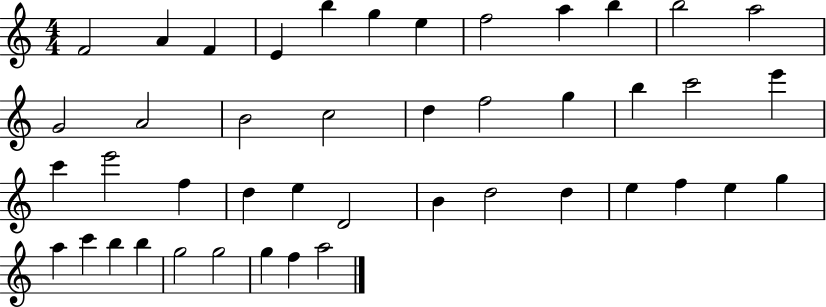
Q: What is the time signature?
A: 4/4